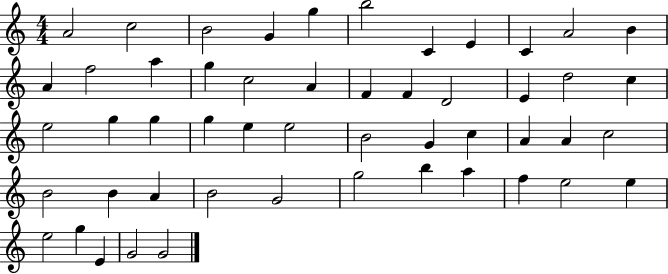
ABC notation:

X:1
T:
M:4/4
L:1/8
K:C
A4 c4 | B4 G2 g2 | b4 C2 E2 | C2 A4 B2 |
A2 f4 a2 | g2 c4 A2 | F2 F2 D4 | E2 d4 c2 |
e4 g2 g2 | g2 e2 e4 | B4 G2 c2 | A2 A2 c4 |
B4 B2 A2 | B4 G4 | g4 b2 a2 | f2 e4 e2 |
e4 g2 E2 | G4 G4 |]